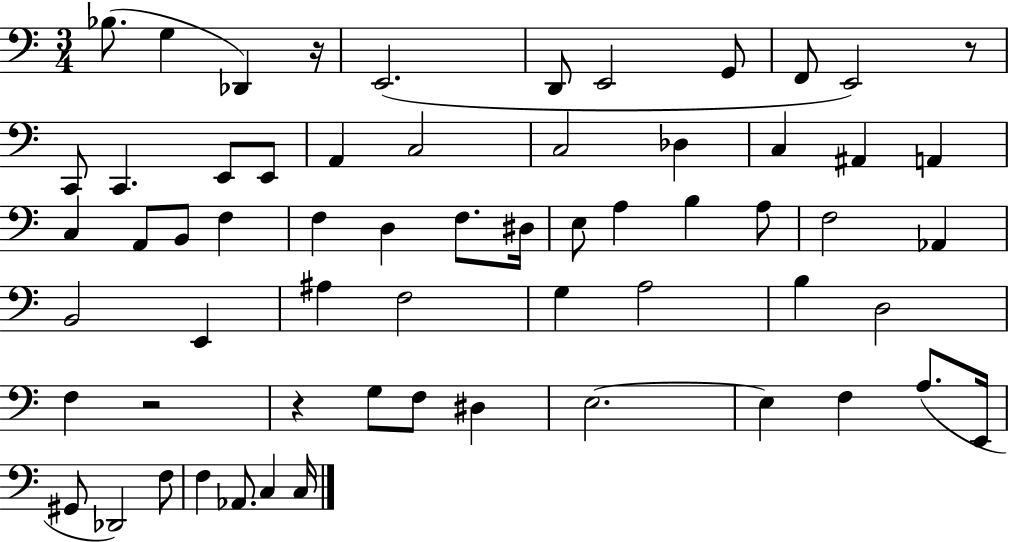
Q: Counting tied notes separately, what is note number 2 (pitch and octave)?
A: G3